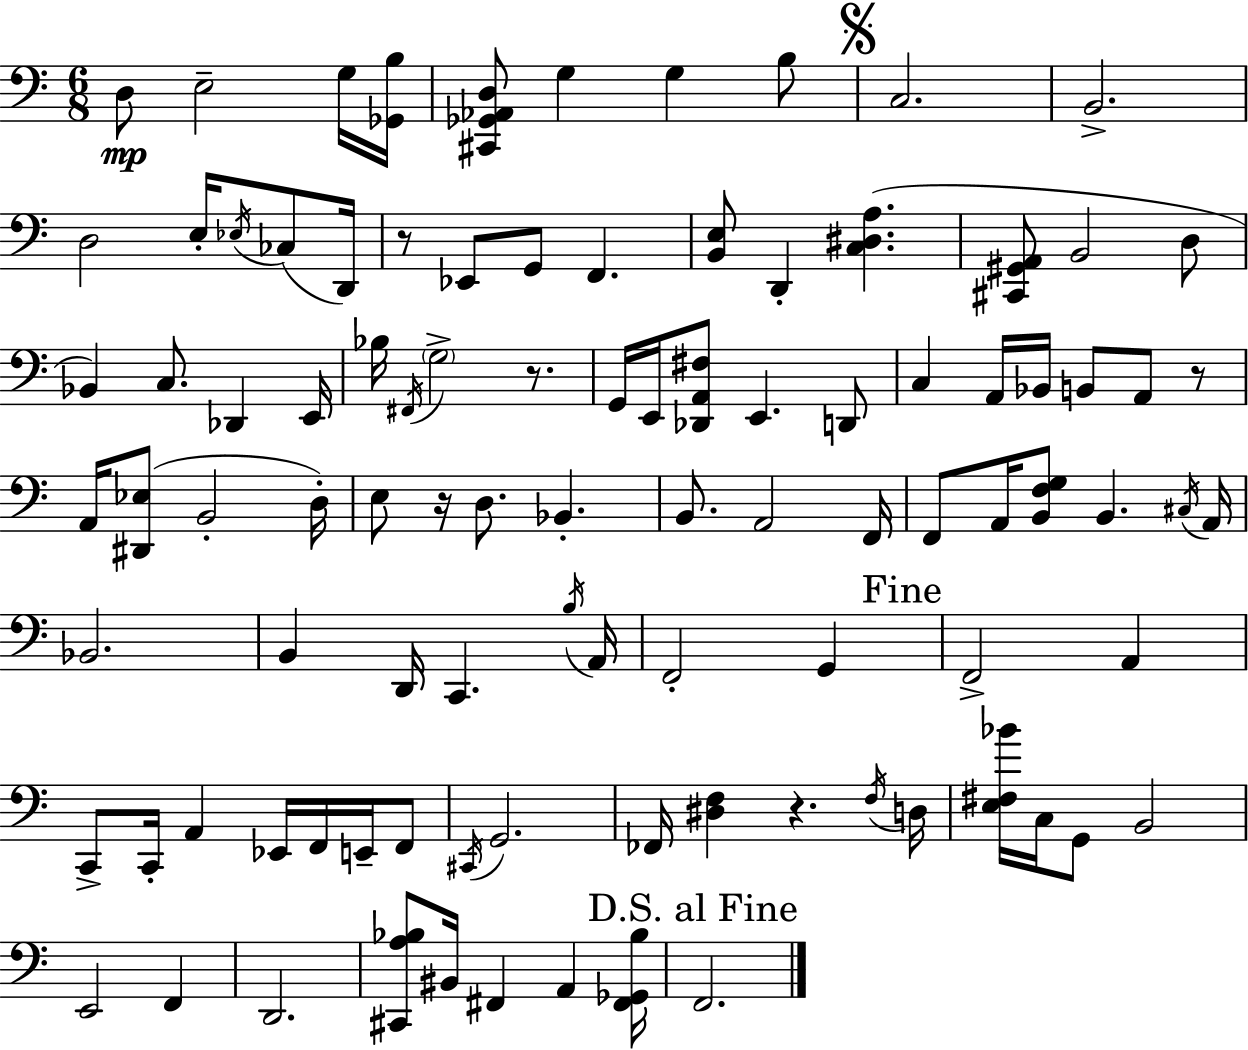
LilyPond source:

{
  \clef bass
  \numericTimeSignature
  \time 6/8
  \key c \major
  d8\mp e2-- g16 <ges, b>16 | <cis, ges, aes, d>8 g4 g4 b8 | \mark \markup { \musicglyph "scripts.segno" } c2. | b,2.-> | \break d2 e16-. \acciaccatura { ees16 }( ces8 d,16) | r8 ees,8 g,8 f,4. | <b, e>8 d,4-. <c dis a>4.( | <cis, gis, a,>8 b,2 d8 | \break bes,4) c8. des,4 e,16 | bes16 \acciaccatura { fis,16 } \parenthesize g2-> r8. | g,16 e,16 <des, a, fis>8 e,4. d,8 | c4 a,16 bes,16 b,8 a,8 r8 | \break a,16 <dis, ees>8( b,2-. d16-.) | e8 r16 d8. bes,4.-. | b,8. a,2 f,16 | f,8 a,16 <b, f g>8 b,4. \acciaccatura { cis16 } a,16 | \break bes,2. | b,4 d,16 c,4. \acciaccatura { b16 } a,16 | f,2-. g,4 | \once \override Score.RehearsalMark.break-visibility = #begin-of-line-invisible \once \override Score.RehearsalMark.self-alignment-X = #RIGHT \mark "Fine" f,2-> a,4 | \break c,8-> c,16-. a,4 ees,16 f,16 e,16-- f,8 | \acciaccatura { cis,16 } g,2. | fes,16 <dis f>4 r4. \acciaccatura { f16 } d16 | <e fis bes'>16 c16 g,8 b,2 | \break e,2 f,4 | d,2. | <cis, a bes>8 bis,16 fis,4 a,4 <fis, ges, bes>16 | f,2. | \break \once \override Score.RehearsalMark.break-visibility = #begin-of-line-invisible \once \override Score.RehearsalMark.self-alignment-X = #RIGHT \mark "D.S. al Fine" \bar "|."
}